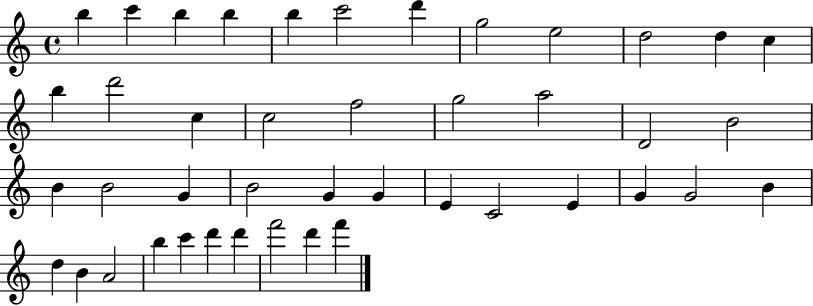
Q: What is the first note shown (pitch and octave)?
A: B5